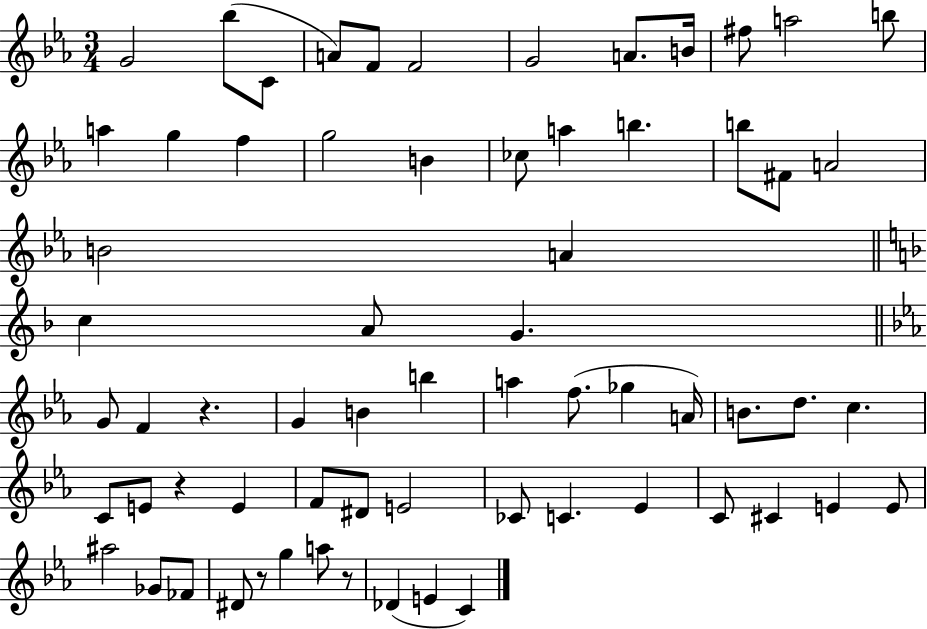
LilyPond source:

{
  \clef treble
  \numericTimeSignature
  \time 3/4
  \key ees \major
  g'2 bes''8( c'8 | a'8) f'8 f'2 | g'2 a'8. b'16 | fis''8 a''2 b''8 | \break a''4 g''4 f''4 | g''2 b'4 | ces''8 a''4 b''4. | b''8 fis'8 a'2 | \break b'2 a'4 | \bar "||" \break \key d \minor c''4 a'8 g'4. | \bar "||" \break \key c \minor g'8 f'4 r4. | g'4 b'4 b''4 | a''4 f''8.( ges''4 a'16) | b'8. d''8. c''4. | \break c'8 e'8 r4 e'4 | f'8 dis'8 e'2 | ces'8 c'4. ees'4 | c'8 cis'4 e'4 e'8 | \break ais''2 ges'8 fes'8 | dis'8 r8 g''4 a''8 r8 | des'4( e'4 c'4) | \bar "|."
}